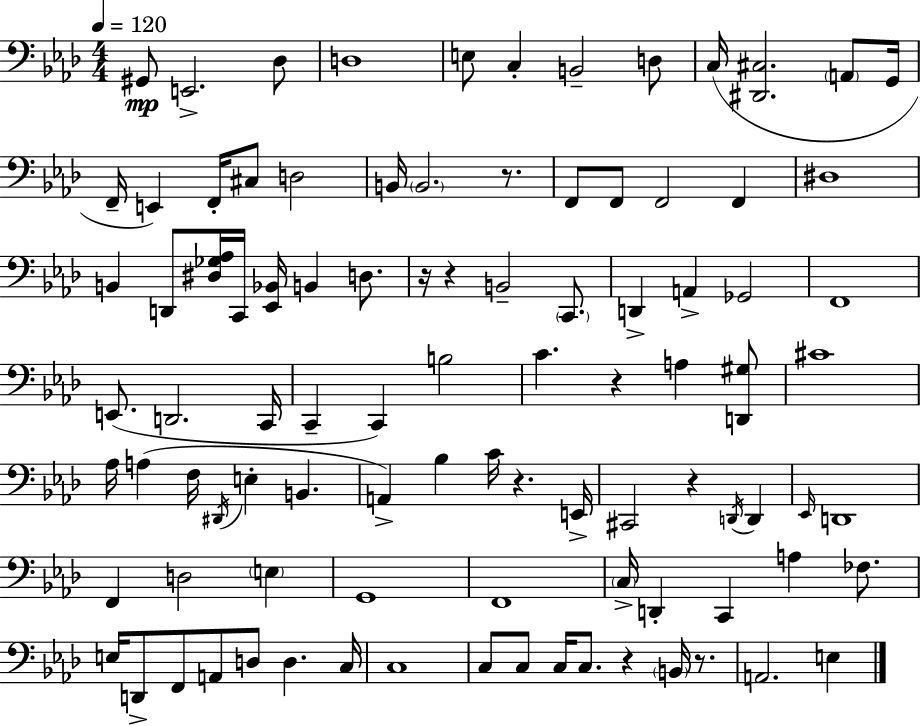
{
  \clef bass
  \numericTimeSignature
  \time 4/4
  \key f \minor
  \tempo 4 = 120
  gis,8\mp e,2.-> des8 | d1 | e8 c4-. b,2-- d8 | c16( <dis, cis>2. \parenthesize a,8 g,16 | \break f,16-- e,4) f,16-. cis8 d2 | b,16 \parenthesize b,2. r8. | f,8 f,8 f,2 f,4 | dis1 | \break b,4 d,8 <dis ges aes>16 c,16 <ees, bes,>16 b,4 d8. | r16 r4 b,2-- \parenthesize c,8. | d,4-> a,4-> ges,2 | f,1 | \break e,8.( d,2. c,16 | c,4-- c,4) b2 | c'4. r4 a4 <d, gis>8 | cis'1 | \break aes16 a4( f16 \acciaccatura { dis,16 } e4-. b,4. | a,4->) bes4 c'16 r4. e,16-> | cis,2 r4 \acciaccatura { d,16 } d,4 | \grace { ees,16 } d,1 | \break f,4 d2 \parenthesize e4 | g,1 | f,1 | \parenthesize c16-> d,4-. c,4 a4 fes8. | \break e16 d,8-> f,8 a,8 d8 d4. c16 | c1 | c8 c8 c16 c8. r4 \parenthesize b,16 r8. | a,2. e4 | \break \bar "|."
}